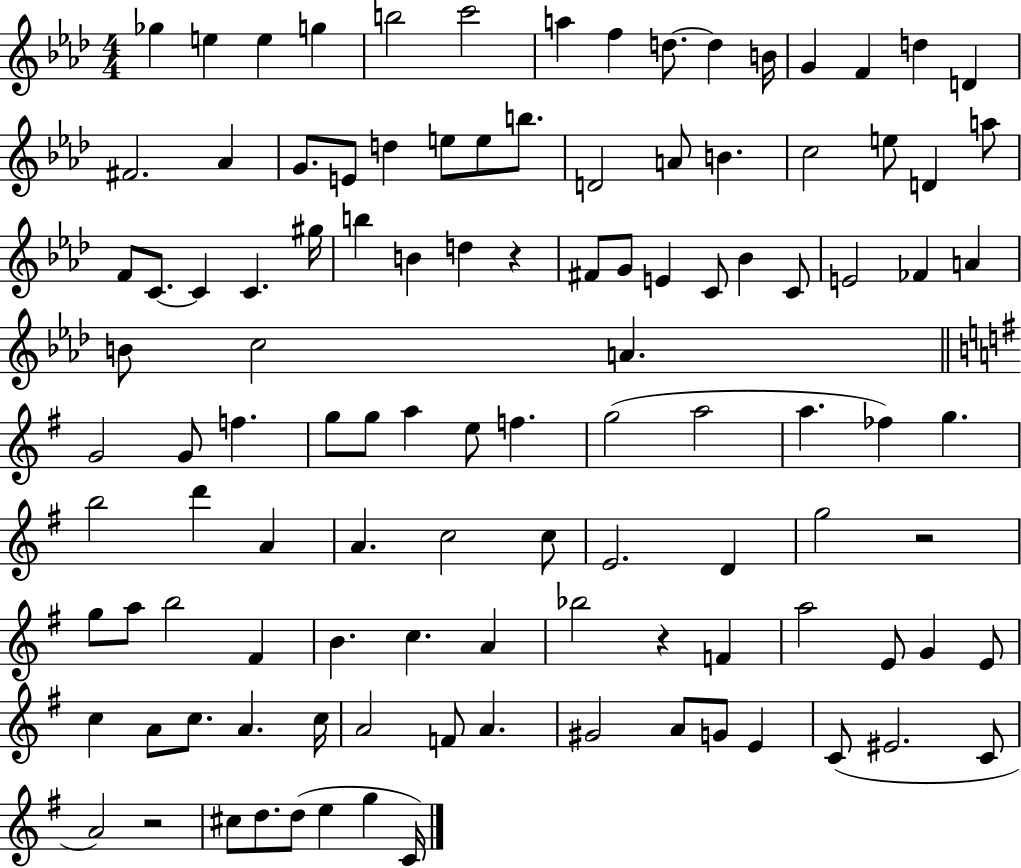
X:1
T:
M:4/4
L:1/8
K:Ab
_g2 =e2 =e2 =g2 | =b4 c'4 | =a2 f2 =d3/2- =d2 =B/2 | G2 F2 =d2 =D2 |
^F6 A2 | G3/2 =E =d2 =e =e =b3/2 | =D4 =A =B3 | c4 =e =D2 =a |
F C3/2- C2 C3 ^g/2 | =b2 =B2 =d2 z2 | ^F G =E2 C B2 C | =E4 _F2 =A2 |
=B c4 =A3 ||
K:G
G4 G =f3 | g g a2 e =f3 | (g4 a4 | a3 _f2) g3 |
b4 d'2 A2 | A3 c4 c | E6 D2 | g4 z4 |
g a b4 F2 | B3 c3 A2 | _b4 z2 =F2 | a4 E G2 E |
c2 A c3/2 A3 c/2 | A4 =F A3 | ^G4 A =G E2 | (C ^E6 C |
A4) z4 | ^c d3/2 (d e2 g2 =C/2) |]